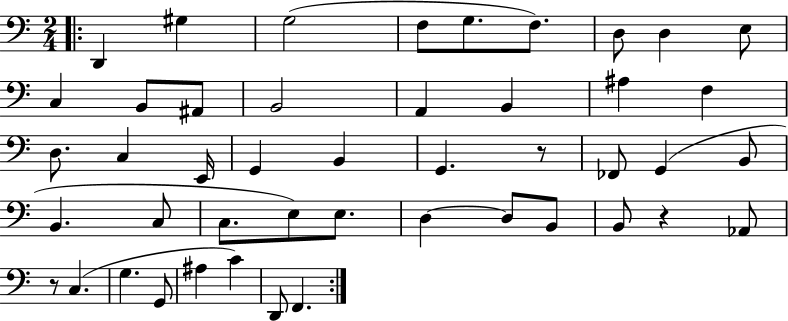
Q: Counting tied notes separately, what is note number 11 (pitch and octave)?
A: B2